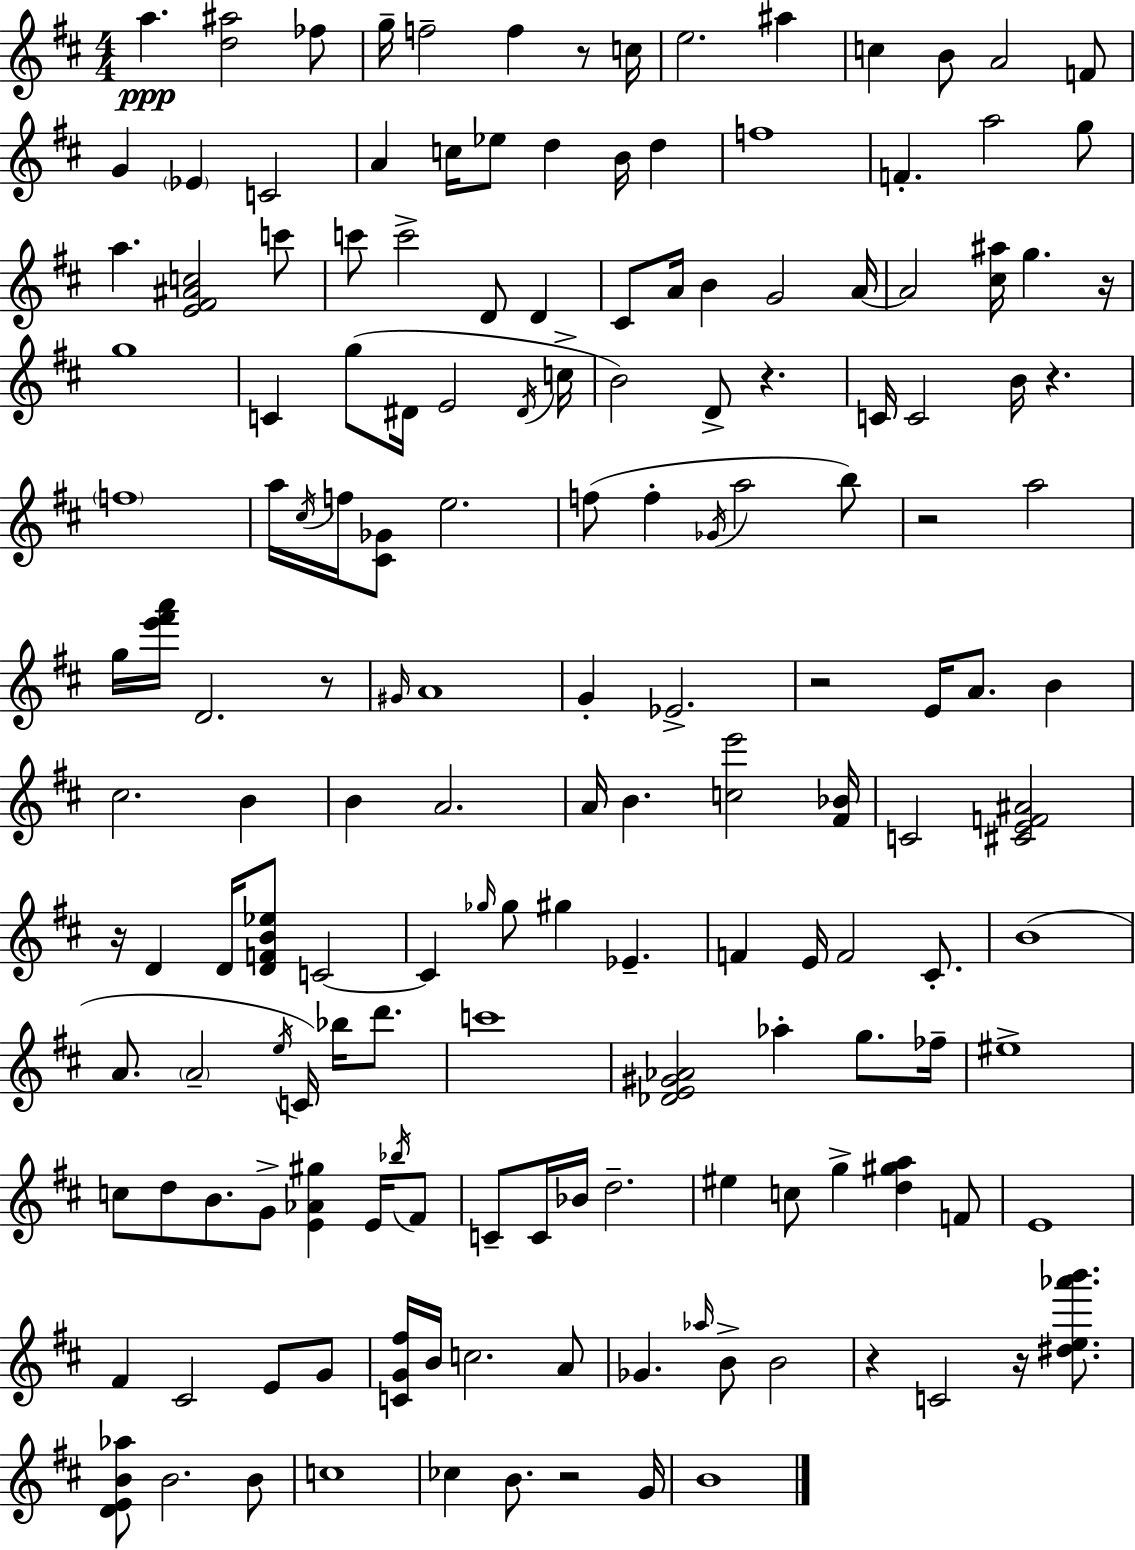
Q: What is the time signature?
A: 4/4